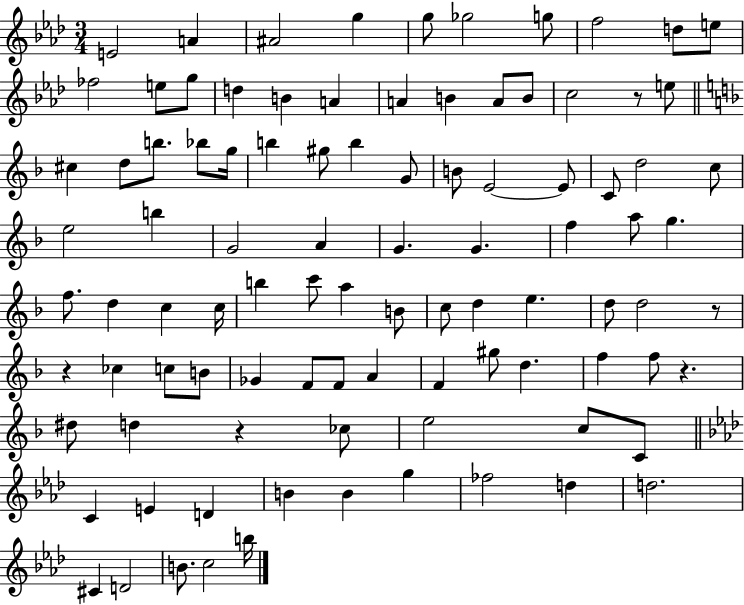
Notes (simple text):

E4/h A4/q A#4/h G5/q G5/e Gb5/h G5/e F5/h D5/e E5/e Fb5/h E5/e G5/e D5/q B4/q A4/q A4/q B4/q A4/e B4/e C5/h R/e E5/e C#5/q D5/e B5/e. Bb5/e G5/s B5/q G#5/e B5/q G4/e B4/e E4/h E4/e C4/e D5/h C5/e E5/h B5/q G4/h A4/q G4/q. G4/q. F5/q A5/e G5/q. F5/e. D5/q C5/q C5/s B5/q C6/e A5/q B4/e C5/e D5/q E5/q. D5/e D5/h R/e R/q Cb5/q C5/e B4/e Gb4/q F4/e F4/e A4/q F4/q G#5/e D5/q. F5/q F5/e R/q. D#5/e D5/q R/q Cb5/e E5/h C5/e C4/e C4/q E4/q D4/q B4/q B4/q G5/q Fb5/h D5/q D5/h. C#4/q D4/h B4/e. C5/h B5/s